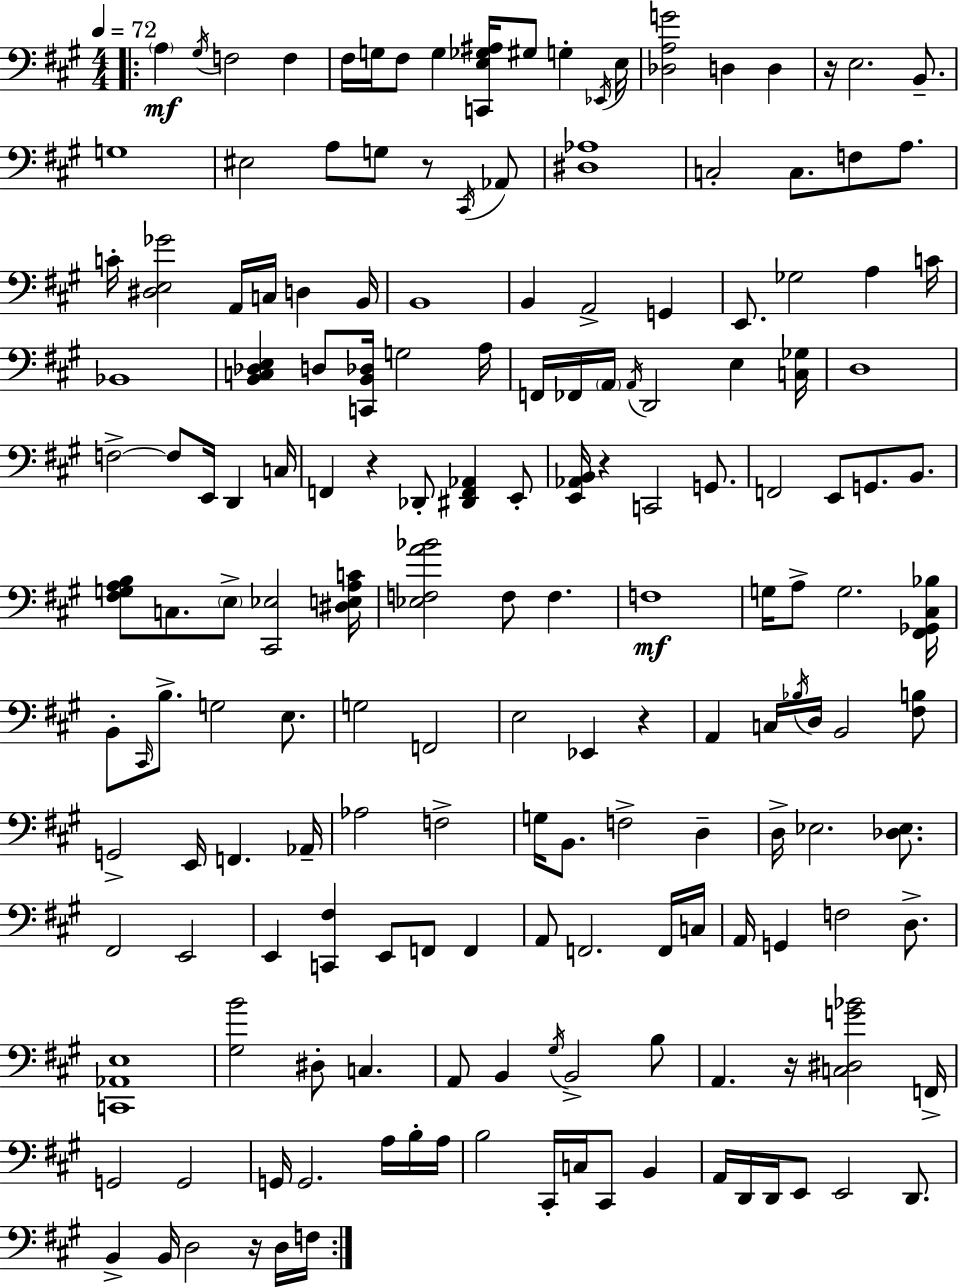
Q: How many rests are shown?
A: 7